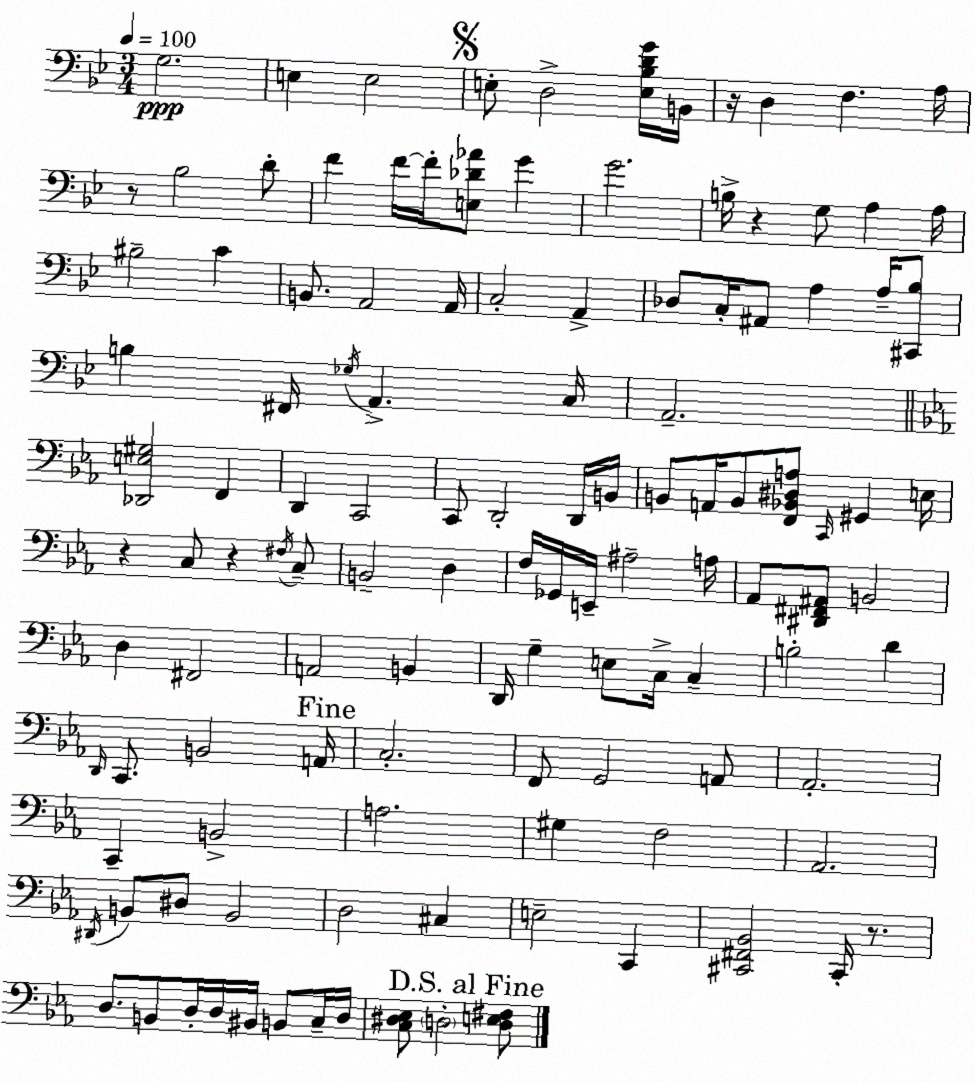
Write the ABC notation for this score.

X:1
T:
M:3/4
L:1/8
Q:1/4=100
K:Gm clef=bass
!ppp!G,6 | =E,2 =E,4 !segno!| .=E, !accent!D,4 [=E,B,DG]/2 =B,,/2 | z/2 D,2 F,3 A,/2 |
z B,4 .D | F2 F/2- .F/2 [=E,_D_A] G2 | G6 | !accent!=B,/2 z2 G, A,2 A,/2 |
!tenuto!^B,4 C2 | =B,,3/2 A,,4 A,,/2 | .C,4 !accent!A,,2 | _D, .C,/2 ^A,, =A,2 !tenuto!=A,/2 [^C,,B,] |
=B,2 ^F,,/2 {/_G,/2} !accent!A,,3 C,/2 | !tenuto!A,,6 ||
K:Cm clef=bass
[_D,,=E,^G,]4 F,,2 | D,,2 C,,4 | C,, .D,,4 D,,/2 =B,,/2 | =B,, =A,,/2 =B,, [F,,_B,,^D,=A,] {C,,/2} ^G,,2 =E,/2 |
z2 C, z2 {/^F,/2} !tenuto!C, | !tenuto!=B,,4 D,2 | F,/2 _G,,/2 !tenuto!=E,,/2 !tenuto!^A,4 =A,/2 | A,, [^D,,^F,,^A,,] =B,,4 |
D,2 ^F,,4 | =A,,4 =B,,2 | D,,/2 !tenuto!G,2 =E, !accent!C,/2 !tenuto!C,2 | .=B,4 D2 |
{D,,/2} C,,3/2 =B,,4 =A,,/2 "^Fine"| .C,6 | F,, G,,4 =A,, | .A,,6 |
!tenuto!C,,2 !accent!=B,,4 | =A,6 | ^G,2 F,4 | A,,6 |
{/^D,,/2} =B,, ^D, =B,,4 | D,4 ^C,2 | !tenuto!=E,4 C,,2 | [^C,,^F,,B,,]4 .^C,,/2 z3/2 |
D,3/2 =B,, .D,/2 D,/2 ^B,,/2 =B,, !tenuto!C,/2 D,/2 | [C,^D,E,] .=D,4 [=D,=E,^F,] "^D.S. al Fine"|]